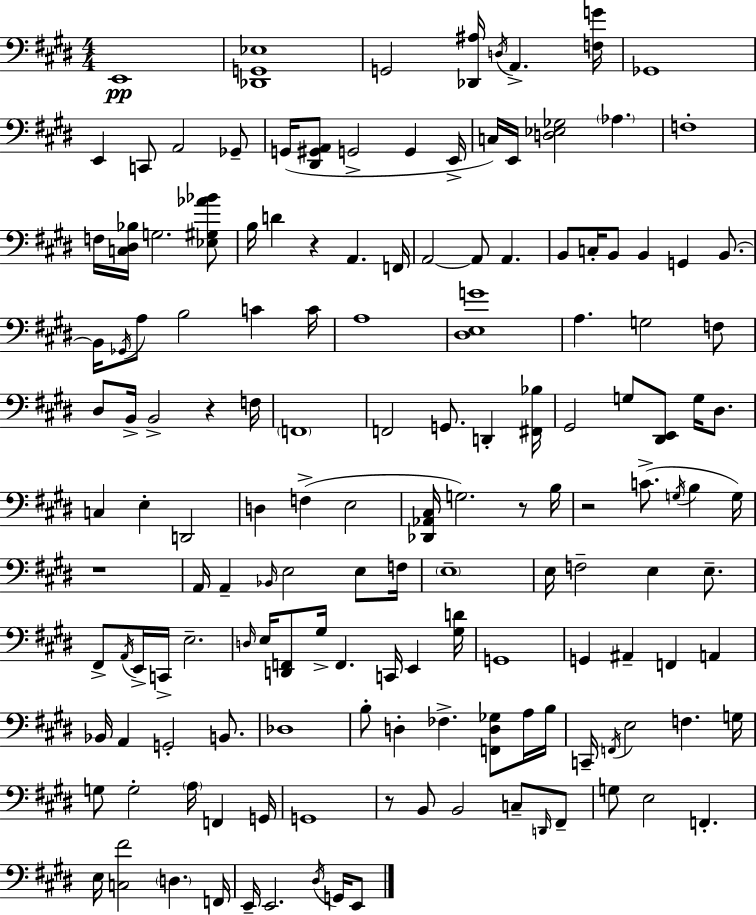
E2/w [Db2,G2,Eb3]/w G2/h [Db2,A#3]/s {D3/s} A2/q. [F3,G4]/s Gb2/w E2/q C2/e A2/h Gb2/e G2/s [D#2,G#2,A2]/e G2/h G2/q E2/s C3/s E2/s [D3,Eb3,Gb3]/h Ab3/q. F3/w F3/s [C3,D#3,Bb3]/s G3/h. [Eb3,G#3,Ab4,Bb4]/e B3/s D4/q R/q A2/q. F2/s A2/h A2/e A2/q. B2/e C3/s B2/e B2/q G2/q B2/e. B2/s {Gb2/s} A3/e B3/h C4/q C4/s A3/w [D#3,E3,G4]/w A3/q. G3/h F3/e D#3/e B2/s B2/h R/q F3/s F2/w F2/h G2/e. D2/q [F#2,Bb3]/s G#2/h G3/e [D#2,E2]/e G3/s D#3/e. C3/q E3/q D2/h D3/q F3/q E3/h [Db2,Ab2,C#3]/s G3/h. R/e B3/s R/h C4/e. {G3/s} B3/q G3/s R/w A2/s A2/q {Bb2/s} E3/h E3/e F3/s E3/w E3/s F3/h E3/q E3/e. F#2/e {A2/s} E2/s C2/s E3/h. {D3/s} E3/s [D2,F2]/e G#3/s F2/q. C2/s E2/q [G#3,D4]/s G2/w G2/q A#2/q F2/q A2/q Bb2/s A2/q G2/h B2/e. Db3/w B3/e D3/q Fb3/q. [F2,D3,Gb3]/e A3/s B3/s C2/s {F2/s} E3/h F3/q. G3/s G3/e G3/h A3/s F2/q G2/s G2/w R/e B2/e B2/h C3/e {D2/s} F#2/e G3/e E3/h F2/q. E3/s [C3,F#4]/h D3/q. F2/s E2/s E2/h. {D#3/s} G2/s E2/e